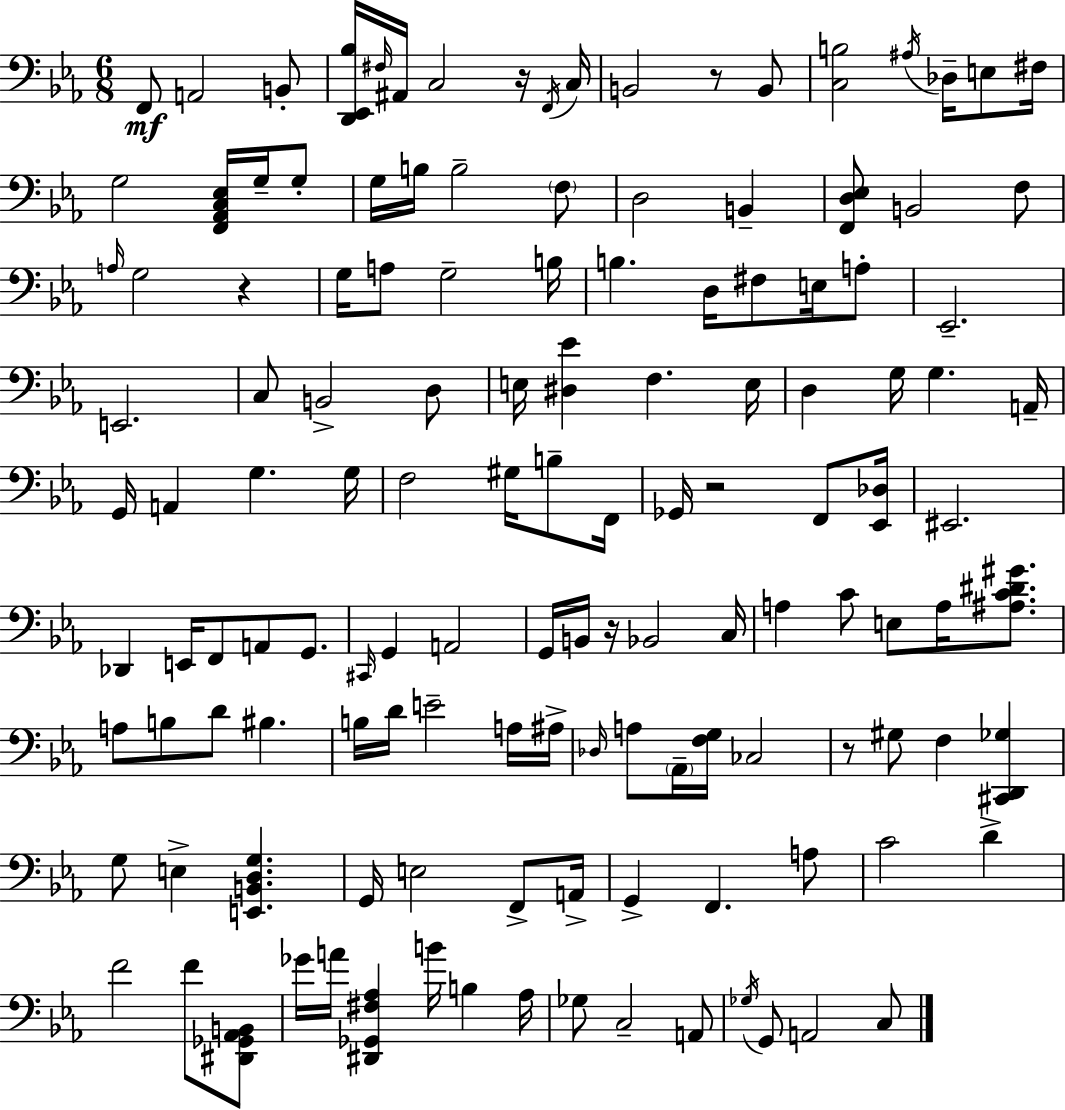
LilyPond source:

{
  \clef bass
  \numericTimeSignature
  \time 6/8
  \key c \minor
  f,8\mf a,2 b,8-. | <d, ees, bes>16 \grace { fis16 } ais,16 c2 r16 \acciaccatura { f,16 } c16 | b,2 r8 b,8 | <c b>2 \acciaccatura { ais16 } des16-- e8 fis16 | \break g2 <f, aes, c ees>16 g16-- g8-. | g16 b16 b2-- \parenthesize f8 | d2 b,4-- | <f, d ees>8 b,2 f8 | \break \grace { a16 } g2 r4 | g16 a8 g2-- b16 | b4. d16 fis8 e16 a8-. | ees,2.-- | \break e,2. | c8 b,2-> d8 | e16 <dis ees'>4 f4. e16 | d4 g16 g4. a,16-- | \break g,16 a,4 g4. g16 | f2 gis16 b8-- f,16 | ges,16 r2 f,8 <ees, des>16 | eis,2. | \break des,4 e,16 f,8 a,8 g,8. | \grace { cis,16 } g,4 a,2 | g,16 b,16 r16 bes,2 c16 | a4 c'8 e8 a16 <ais c' dis' gis'>8. | \break a8 b8 d'8 bis4. | b16 d'16 e'2-- a16 ais16-> | \grace { des16 } a8 \parenthesize aes,16-- <f g>16 ces2 | r8 gis8 f4 <cis, d, ges>4 | \break g8 e4-> <e, b, d g>4. | g,16 e2 f,8-> a,16-> | g,4-> f,4. a8 | c'2 d'4-> | \break f'2 f'8 <dis, ges, aes, b,>8 | ges'16 a'16 <dis, ges, fis aes>4 b'16 b4 aes16 | ges8 c2-- a,8 | \acciaccatura { ges16 } g,8 a,2 c8 | \break \bar "|."
}